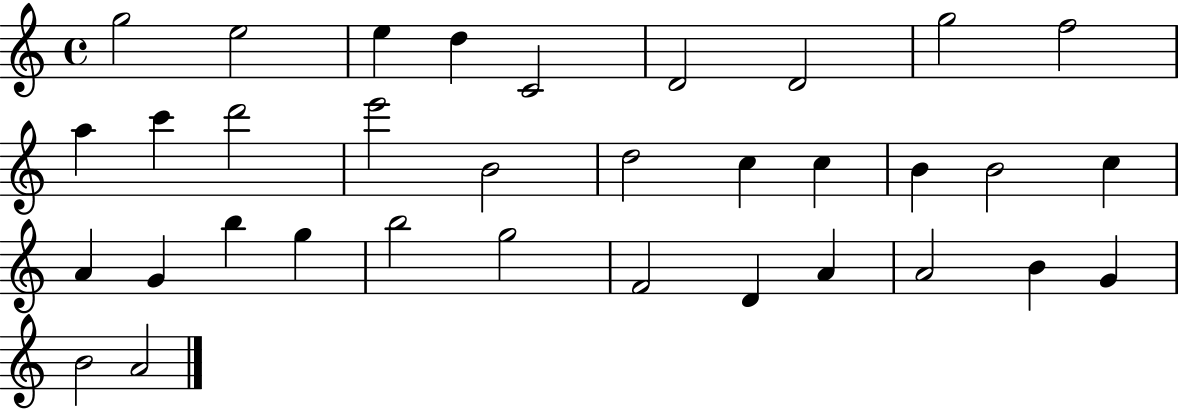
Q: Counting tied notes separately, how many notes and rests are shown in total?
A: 34